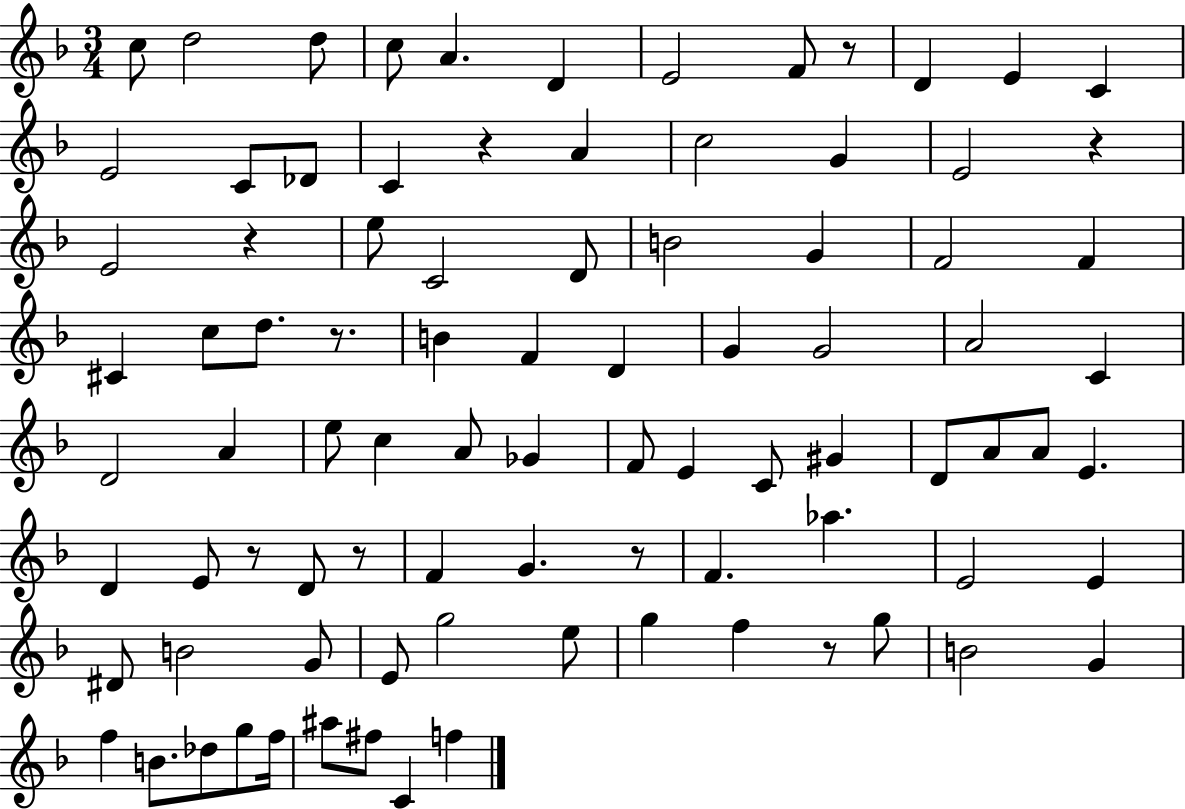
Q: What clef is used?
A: treble